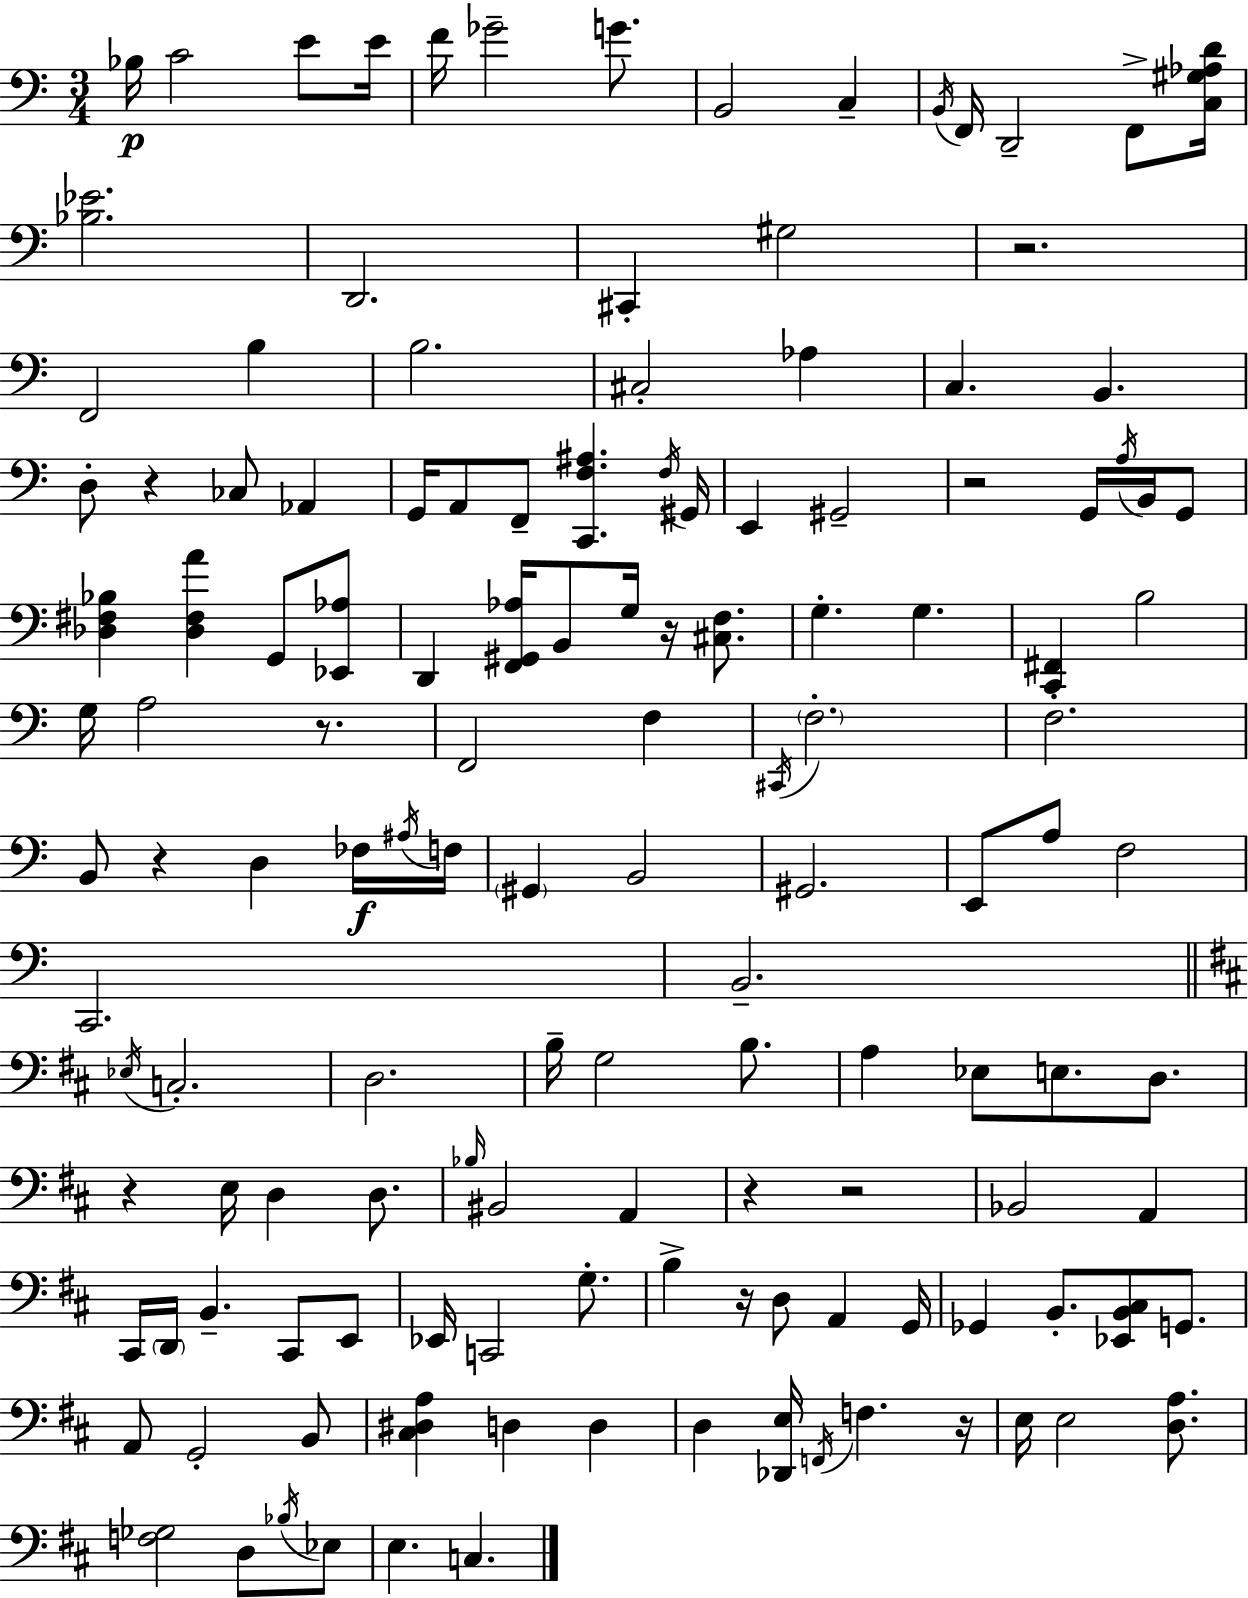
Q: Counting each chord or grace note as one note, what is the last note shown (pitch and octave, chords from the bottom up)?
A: C3